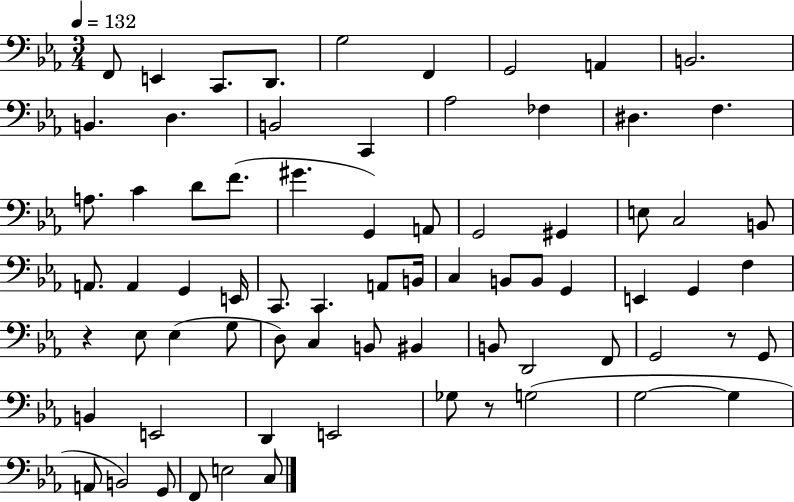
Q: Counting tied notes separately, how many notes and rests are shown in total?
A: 73